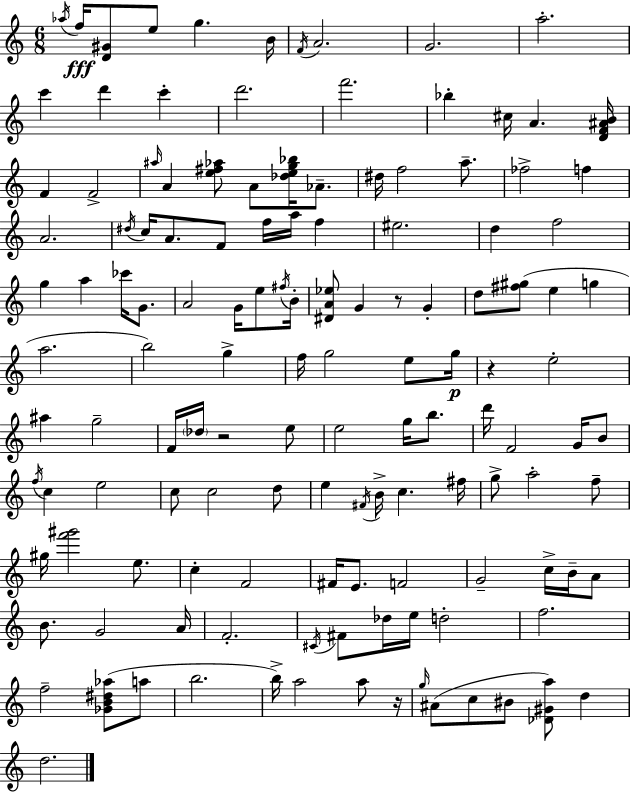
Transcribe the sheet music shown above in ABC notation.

X:1
T:
M:6/8
L:1/8
K:C
{/_a/2} !fff!f/2 [D^G] e =g3 B/2 | {/F/2} A6 | G6 | .a6 |
c'2 d'2 .c'2 | d'6 | f'6 | ._b2 ^c/2 A3 [DF^A=B]/2 |
F2 !accent!F4 | {^a/2} =A2 [e^f_a] =A [_deg_b]/2 !tenuto!_A3/2 | ^d/2 f4 !tenuto!a3/2 | !accent!_f4 =f2 |
A6 | {/^d/2} c/2 A3/2 F f/2 a/2 f2 | ^e6 | d2 f4 |
g2 a2 _c'/2 G3/2 | A4 G/2 e {/^f/2} .B/2 | [^DA_e] G2 z .G2 | d ([^f^g] e2 =g2 |
a6 | b4) !accent!g2 | f/2 g4 e !p!g/2 | z2 .e4 |
^a2 !tenuto!g4 | F/2 _d/2 z4 e | e4 g/2 b3/2 | d'/2 F4 G/2 B |
{/f/2} c2 e4 | c c4 d | e2 {/^F/2} !accent!B/2 c3 ^f/2 | !accent!g .a4 !tenuto!f |
^g/2 [f'^g']4 e3/2 | .c2 F4 | ^F/2 E3/2 =F4 | !tenuto!G4 !accent!c/2 !tenuto!B/2 A |
B3/2 G4 A/2 | .F6 | {/^C/2} ^F _d/2 e/2 .=d4 | f6 |
!tenuto!f4 ([_GB^d_a] =a | b6 | !accent!b/2) a4 a z/2 | {g/2} (^A c ^B [_D^G=a]) =d2 |
d6 |]